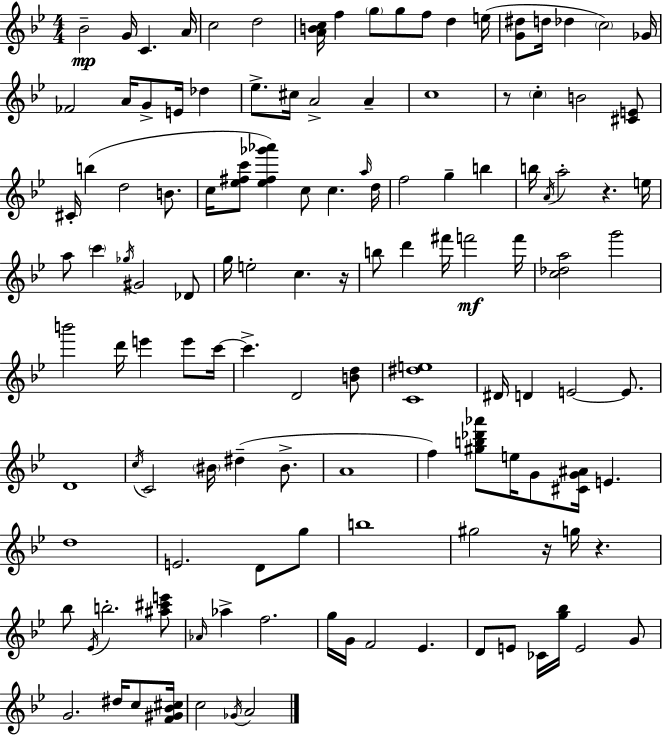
X:1
T:
M:4/4
L:1/8
K:Gm
!mp!!tenuto!B4 G/2 C3 A/2 | c4 d4 | [A=Bc]/2 f2 g g f d2 (=e/2 | [G^d] =d/2 _d2 c4) _G/2 |
_F4 A/2 !accent!G =E/2 _d2 | !accent!e3/2 ^c/2 !accent!A4 !tenuto!A2 | c8 | z .c2 =B4 [^C=E] |
.^C/2 (=b2 d4 =B3/2 | c/2 [e^fc'] [e^f_g'_a']2) c c3 {=a/2} d/2 | f4 !tenuto!g2 =b2 | =b/2 {/A/2} .a4 z3 =e/2 |
a c'2 {/_g/2} ^G4 _D | g/2 .=e4 c3 z/2 | =b d'2 ^f'/2 !mf!=f'4 =f'/2 | [c_da]4 g'4 |
=b'4 d'/2 =e'2 =e' c'/2- | !accent!c'3 D4 [=Bd] | [C^d=e]8 | ^D/2 =D2 =E4- =E3/2 |
D8 | {/c/2} C4 ^B/2 (!tenuto!^d2 !accent!^B3/2 | A8 | f2) [^g=b_d'_a'] =e/2 =G [^C=G^A]/2 =E3 |
d8 | =E6 D g | =b8 | ^g4 z/2 =g/2 z3 |
b {/E/2} .=b6 [^a^c'=e'] | {_A/2} !accent!_a2 f6 | g/2 G/2 F4 E3 | D =E _C/2 [gb]/2 =E4 G |
G6 ^d/2 c [F^GB^c]/2 | c4 {/_G/2} A4 |]